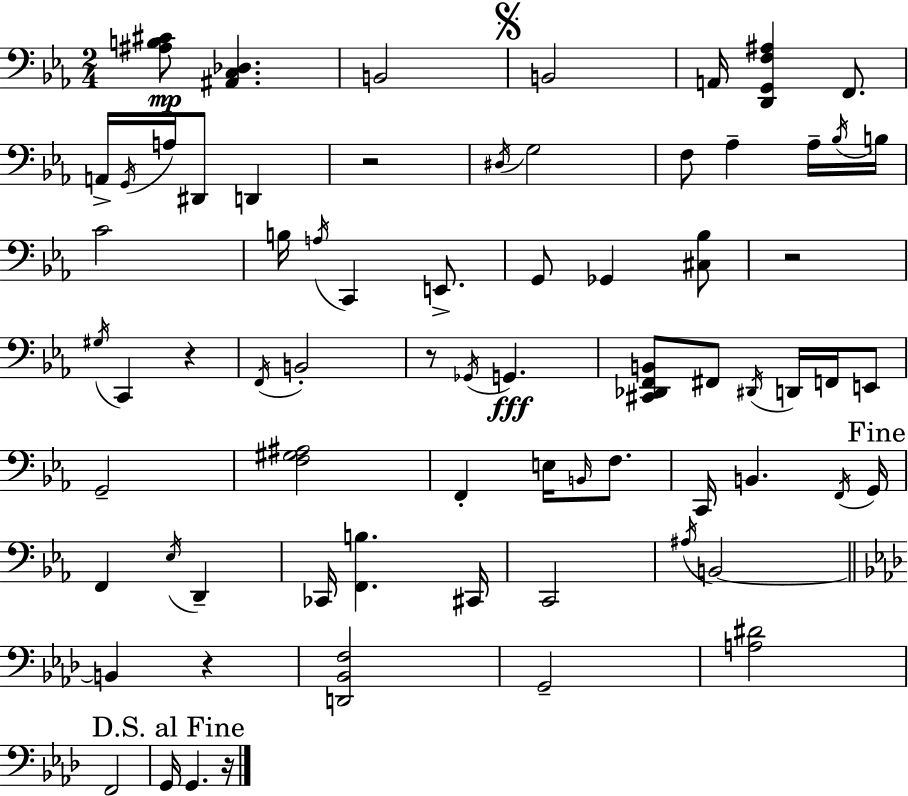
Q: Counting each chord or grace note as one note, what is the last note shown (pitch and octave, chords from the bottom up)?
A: G2